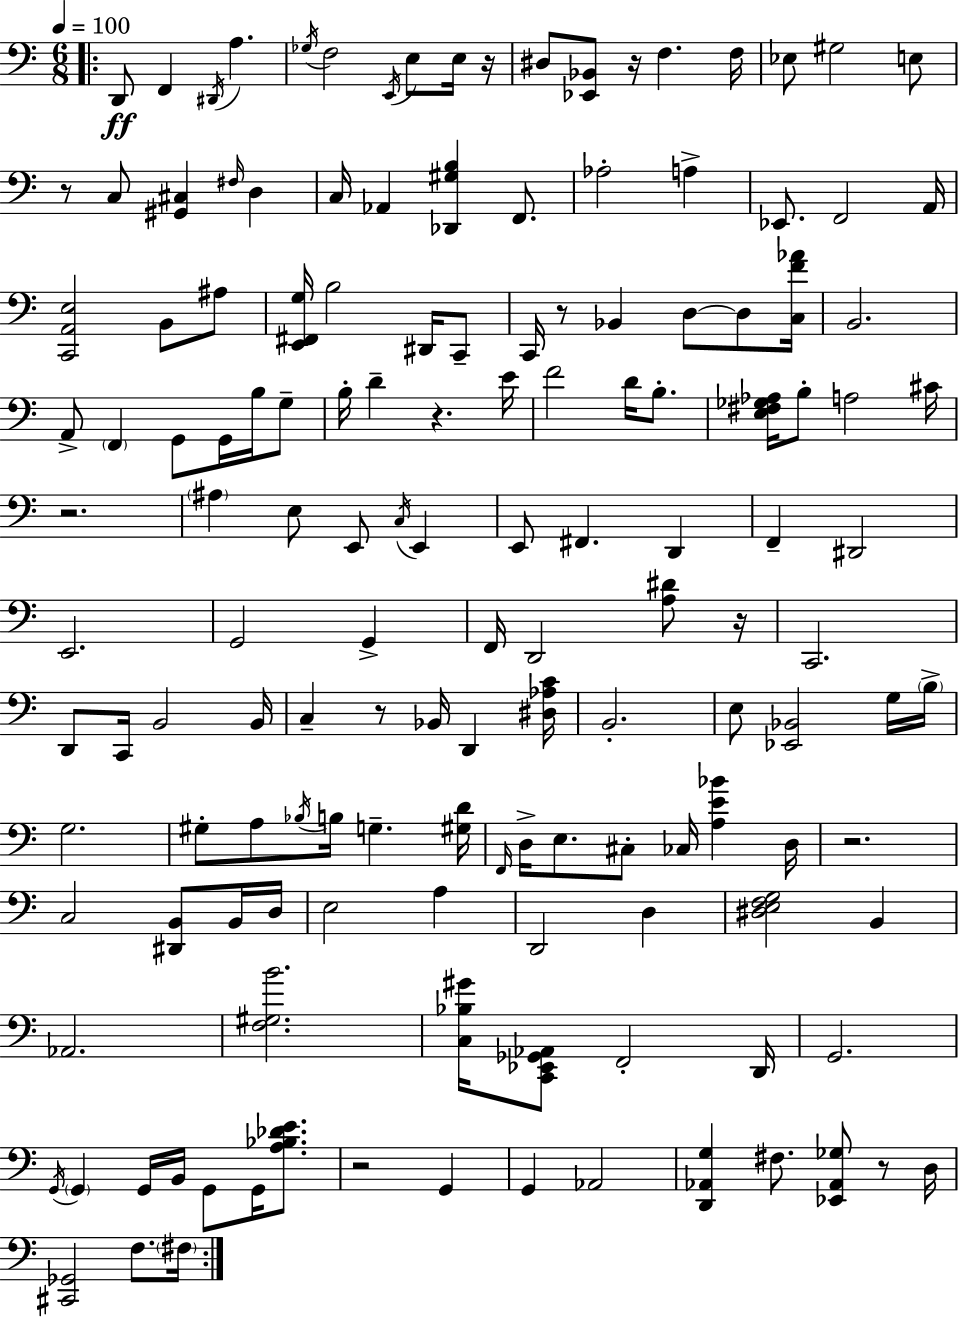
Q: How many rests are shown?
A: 11